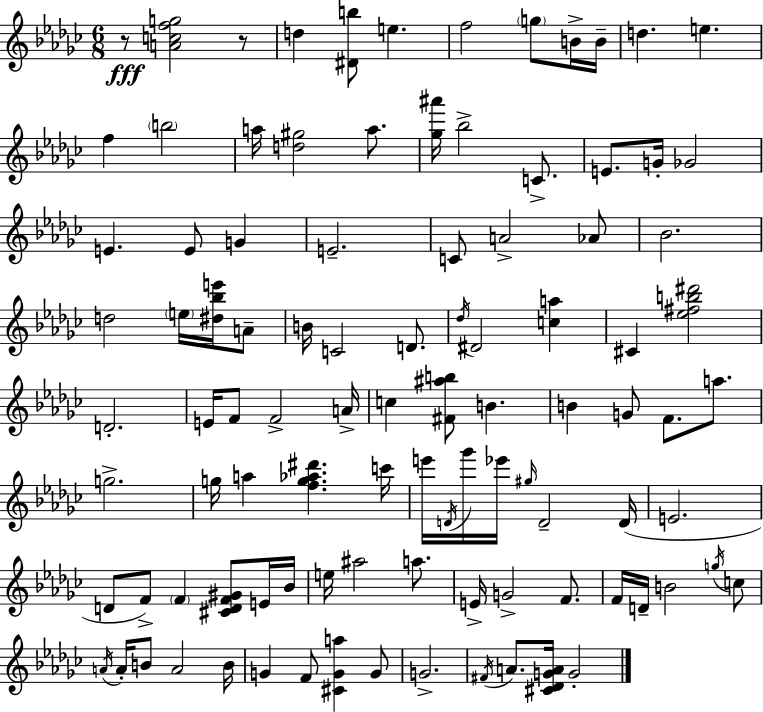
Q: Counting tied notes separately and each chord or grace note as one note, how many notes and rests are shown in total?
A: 99